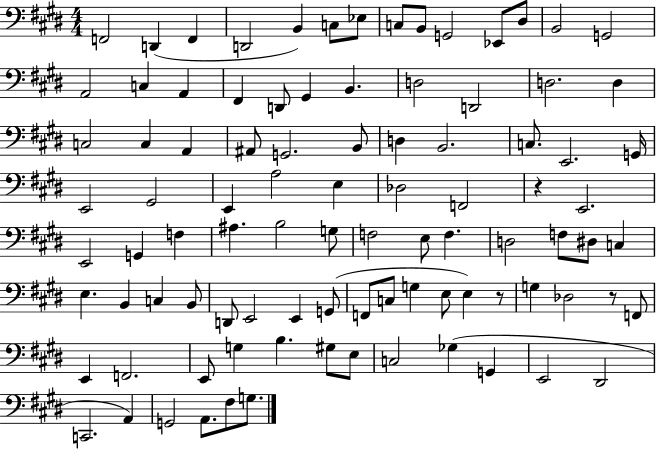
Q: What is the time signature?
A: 4/4